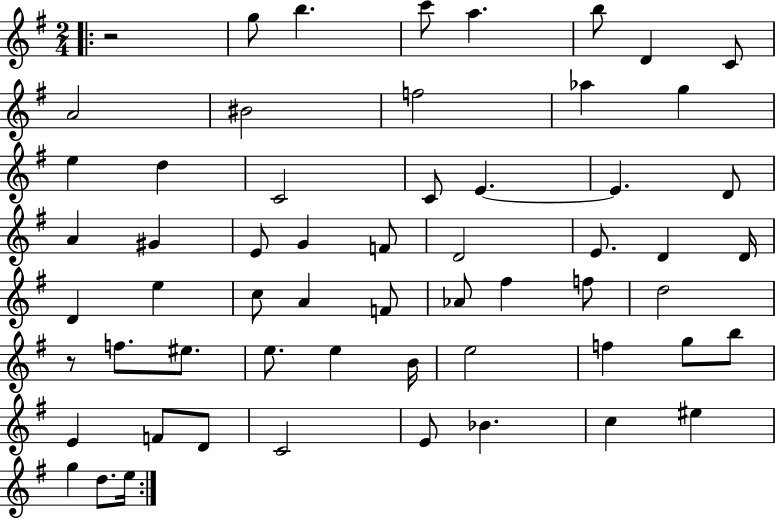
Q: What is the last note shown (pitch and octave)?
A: E5